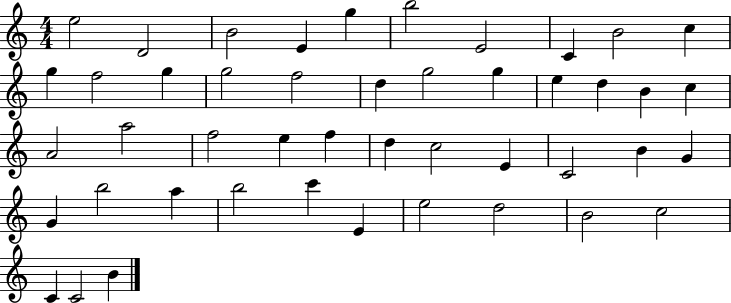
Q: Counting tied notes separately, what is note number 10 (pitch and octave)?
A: C5